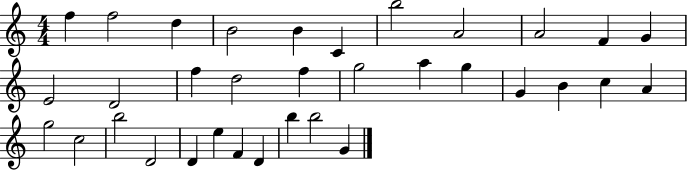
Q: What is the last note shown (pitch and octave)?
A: G4